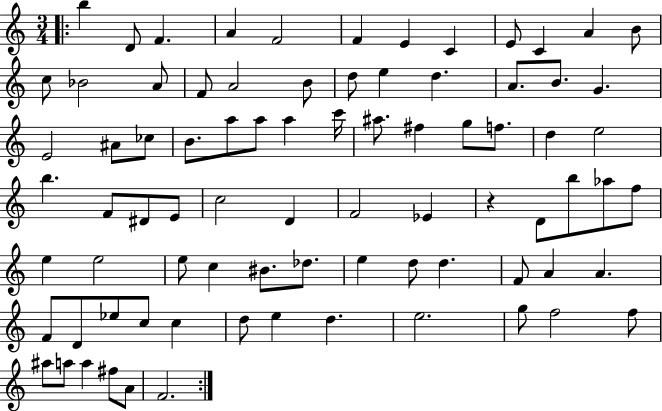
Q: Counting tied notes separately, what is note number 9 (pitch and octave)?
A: E4